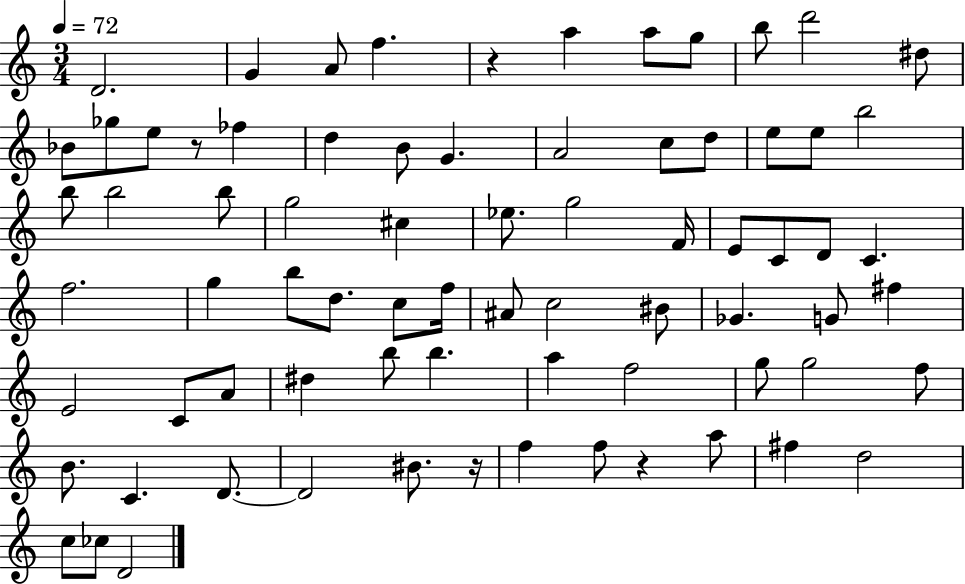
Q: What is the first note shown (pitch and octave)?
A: D4